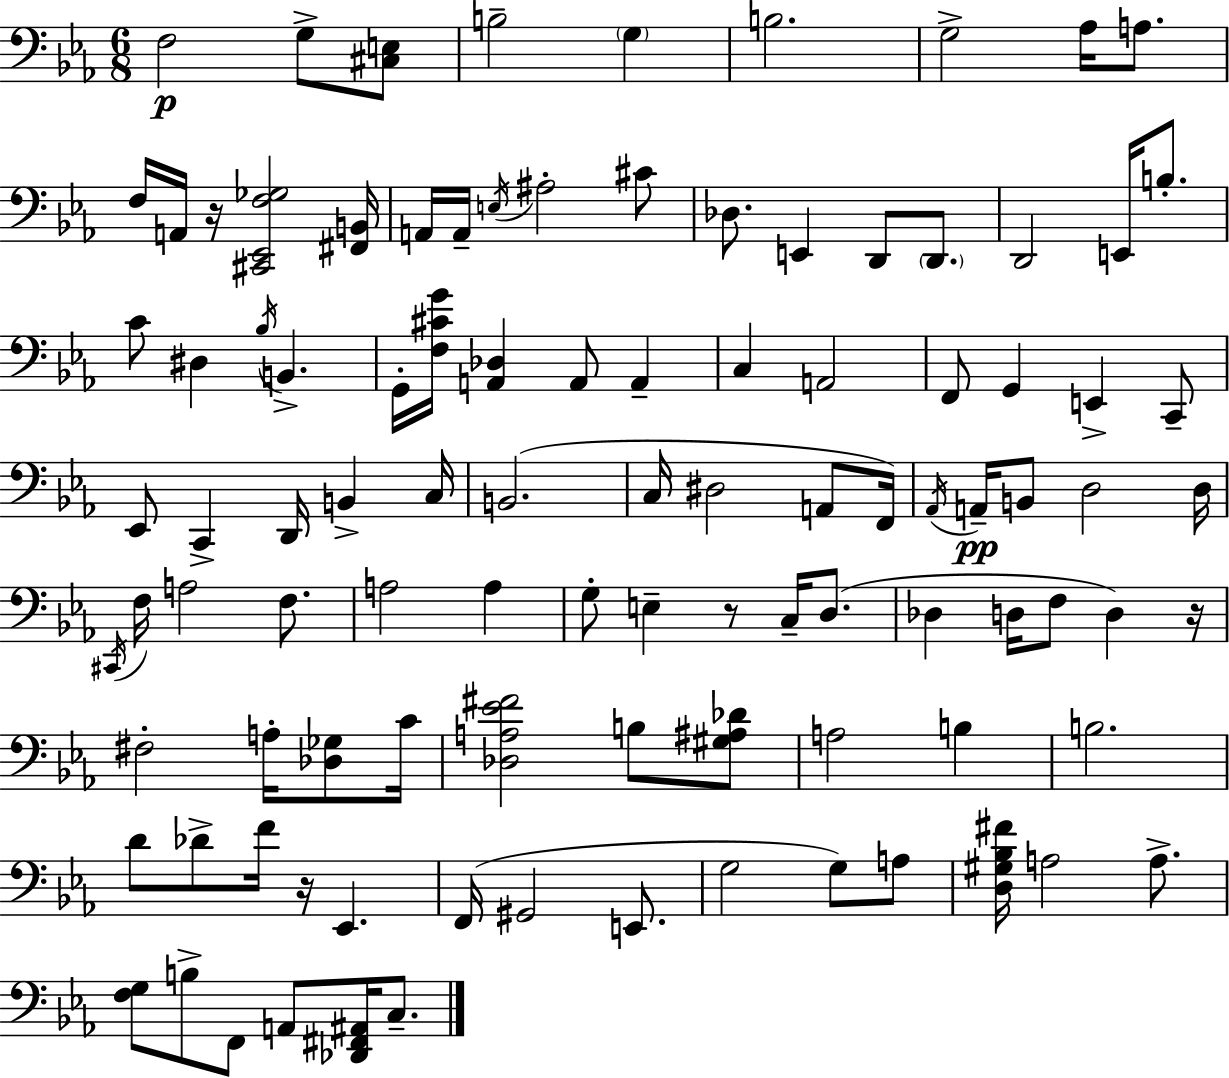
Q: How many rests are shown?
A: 4